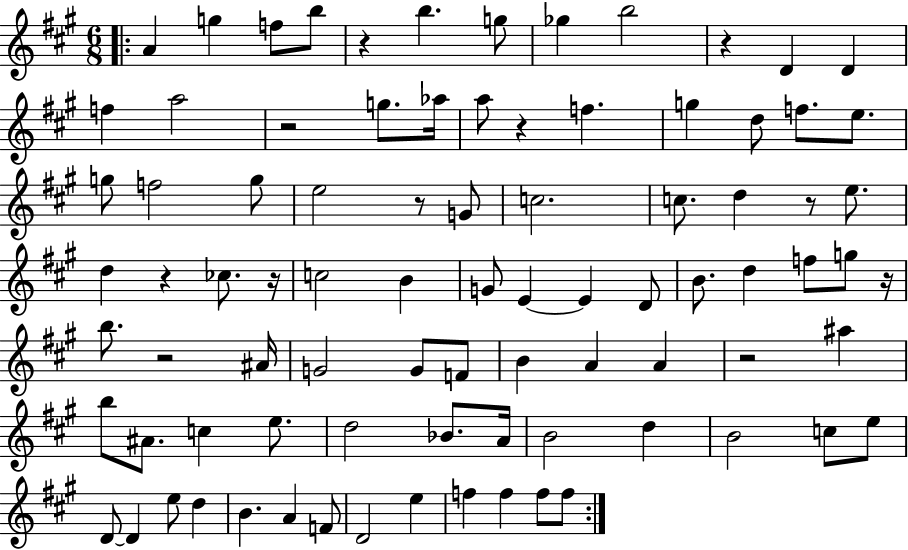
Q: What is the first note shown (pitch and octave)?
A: A4